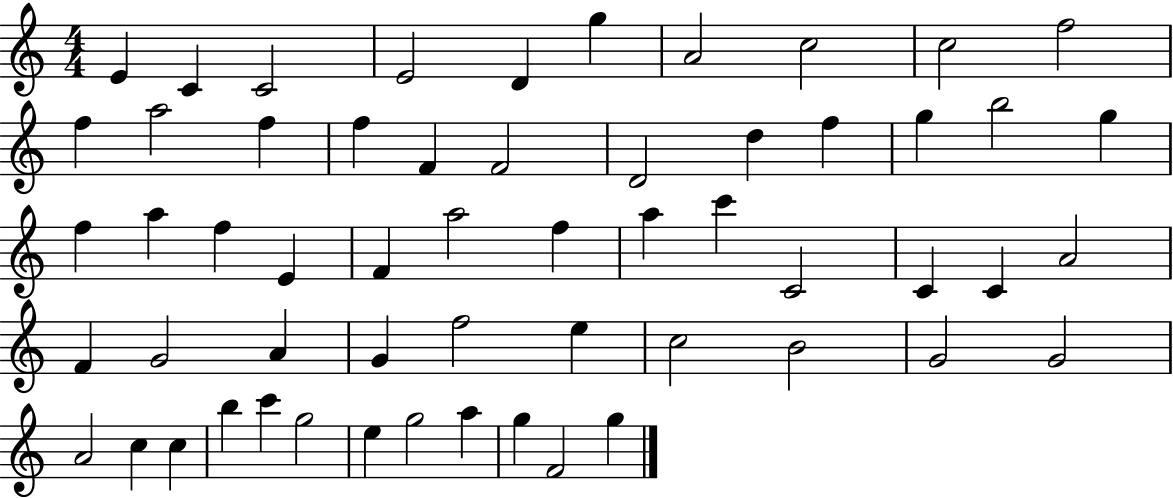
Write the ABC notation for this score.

X:1
T:
M:4/4
L:1/8
K:C
E2 C2 C4 | E4 D2 g2 | A4 c4 | c4 f4 |
f2 a4 f2 | f2 F2 F4 | D4 d2 f2 | g2 b4 g2 |
f2 a2 f2 E2 | F2 a4 f2 | a2 c'2 C4 | C2 C2 A4 |
F2 G4 A2 | G2 f4 e2 | c4 B4 | G4 G4 |
A4 c2 c2 | b2 c'2 g4 | e2 g4 a2 | g2 F4 g2 |]